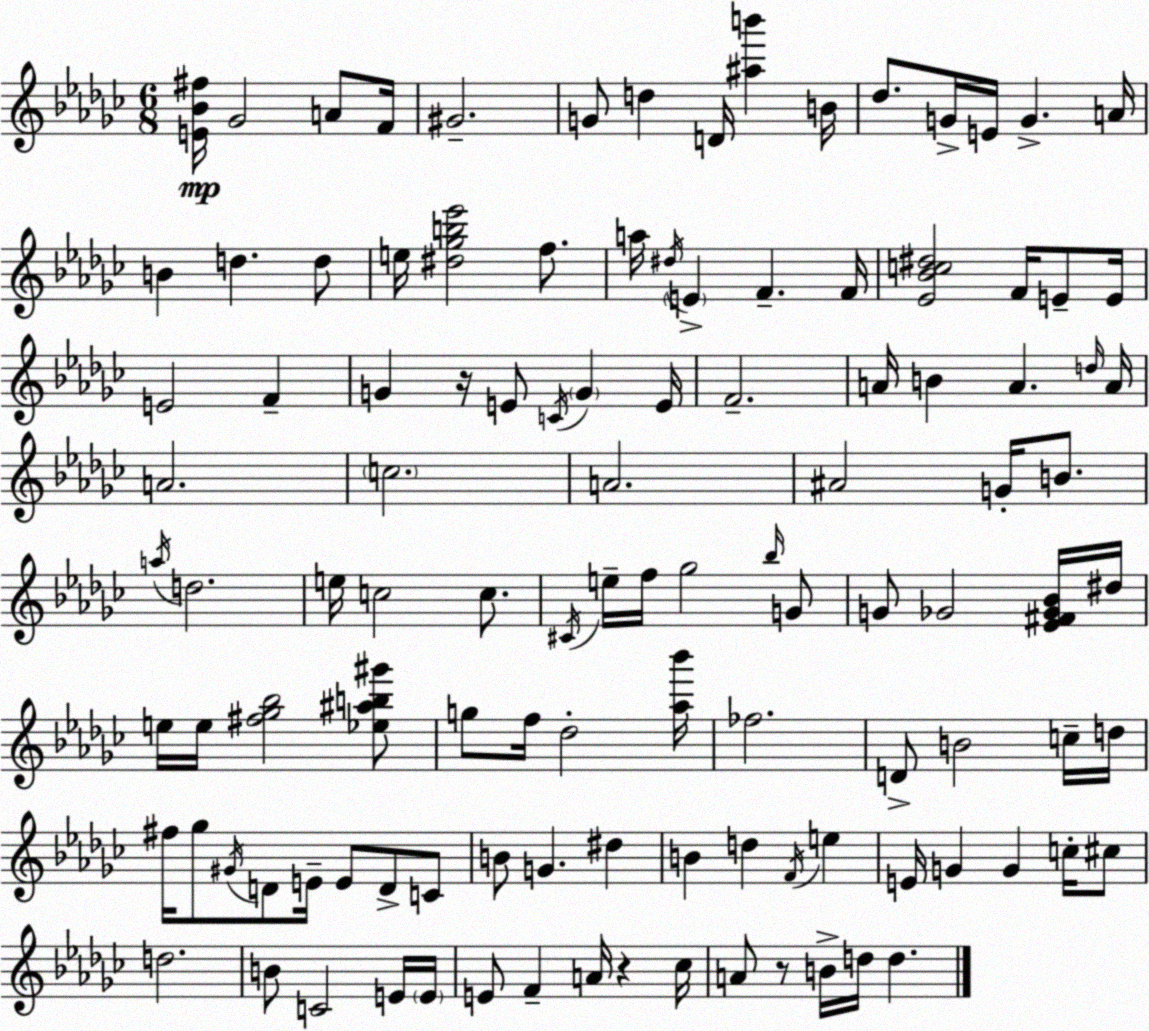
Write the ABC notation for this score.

X:1
T:
M:6/8
L:1/8
K:Ebm
!mp![=EB^f]/2 G4 =A =F/2 | !tenuto!^G6 | =G =d2 =D/2 [^a=b']2 =B/2 | d3/2 !accent!=G/2 =E/2 !accent!=G3 =A/2 |
=B2 =d3 =d | =e/2 [^dg=b_e']4 f3/2 | =a/2 {/^d/2} !accent!=E2 !tenuto!F3 F/2 | [EB=c^d]4 F/2 !tenuto!=E =E/2 |
=E4 !tenuto!F2 | =G2 z/2 =E {/=C/2} =G2 =E/2 | !tenuto!F6 | =A/2 =B2 =A3 {=d/2} =A/2 |
=A6 | =c6 | =A6 | ^A4 .=G/2 =B3/2 |
{/=a/2} =d6 | =e/2 =c4 =c3/2 | {/^C/2} !tenuto!=e/2 f/2 g4 {b/2} =G | =G _G4 [E^F_GB]/2 ^d/2 |
=e/2 =e/2 [^fgb]4 [_e^a=b^g'] | =g f/2 .d4 [ab']/2 | _f6 | !accent!=D =B4 !tenuto!=c/2 =d/2 |
^f/2 g {/^G/2} =D !tenuto!=E/2 =E !accent!=D =C | =B =G3 ^d2 | =B2 =d2 {/F/2} =e2 | =E/2 =G2 =G2 .=c/2 ^c |
=d6 | =B =C4 =E/2 =E/2 | =E !tenuto!F2 =A/2 z2 c/2 | =A z !accent!=B/2 =d/2 =d3 |]